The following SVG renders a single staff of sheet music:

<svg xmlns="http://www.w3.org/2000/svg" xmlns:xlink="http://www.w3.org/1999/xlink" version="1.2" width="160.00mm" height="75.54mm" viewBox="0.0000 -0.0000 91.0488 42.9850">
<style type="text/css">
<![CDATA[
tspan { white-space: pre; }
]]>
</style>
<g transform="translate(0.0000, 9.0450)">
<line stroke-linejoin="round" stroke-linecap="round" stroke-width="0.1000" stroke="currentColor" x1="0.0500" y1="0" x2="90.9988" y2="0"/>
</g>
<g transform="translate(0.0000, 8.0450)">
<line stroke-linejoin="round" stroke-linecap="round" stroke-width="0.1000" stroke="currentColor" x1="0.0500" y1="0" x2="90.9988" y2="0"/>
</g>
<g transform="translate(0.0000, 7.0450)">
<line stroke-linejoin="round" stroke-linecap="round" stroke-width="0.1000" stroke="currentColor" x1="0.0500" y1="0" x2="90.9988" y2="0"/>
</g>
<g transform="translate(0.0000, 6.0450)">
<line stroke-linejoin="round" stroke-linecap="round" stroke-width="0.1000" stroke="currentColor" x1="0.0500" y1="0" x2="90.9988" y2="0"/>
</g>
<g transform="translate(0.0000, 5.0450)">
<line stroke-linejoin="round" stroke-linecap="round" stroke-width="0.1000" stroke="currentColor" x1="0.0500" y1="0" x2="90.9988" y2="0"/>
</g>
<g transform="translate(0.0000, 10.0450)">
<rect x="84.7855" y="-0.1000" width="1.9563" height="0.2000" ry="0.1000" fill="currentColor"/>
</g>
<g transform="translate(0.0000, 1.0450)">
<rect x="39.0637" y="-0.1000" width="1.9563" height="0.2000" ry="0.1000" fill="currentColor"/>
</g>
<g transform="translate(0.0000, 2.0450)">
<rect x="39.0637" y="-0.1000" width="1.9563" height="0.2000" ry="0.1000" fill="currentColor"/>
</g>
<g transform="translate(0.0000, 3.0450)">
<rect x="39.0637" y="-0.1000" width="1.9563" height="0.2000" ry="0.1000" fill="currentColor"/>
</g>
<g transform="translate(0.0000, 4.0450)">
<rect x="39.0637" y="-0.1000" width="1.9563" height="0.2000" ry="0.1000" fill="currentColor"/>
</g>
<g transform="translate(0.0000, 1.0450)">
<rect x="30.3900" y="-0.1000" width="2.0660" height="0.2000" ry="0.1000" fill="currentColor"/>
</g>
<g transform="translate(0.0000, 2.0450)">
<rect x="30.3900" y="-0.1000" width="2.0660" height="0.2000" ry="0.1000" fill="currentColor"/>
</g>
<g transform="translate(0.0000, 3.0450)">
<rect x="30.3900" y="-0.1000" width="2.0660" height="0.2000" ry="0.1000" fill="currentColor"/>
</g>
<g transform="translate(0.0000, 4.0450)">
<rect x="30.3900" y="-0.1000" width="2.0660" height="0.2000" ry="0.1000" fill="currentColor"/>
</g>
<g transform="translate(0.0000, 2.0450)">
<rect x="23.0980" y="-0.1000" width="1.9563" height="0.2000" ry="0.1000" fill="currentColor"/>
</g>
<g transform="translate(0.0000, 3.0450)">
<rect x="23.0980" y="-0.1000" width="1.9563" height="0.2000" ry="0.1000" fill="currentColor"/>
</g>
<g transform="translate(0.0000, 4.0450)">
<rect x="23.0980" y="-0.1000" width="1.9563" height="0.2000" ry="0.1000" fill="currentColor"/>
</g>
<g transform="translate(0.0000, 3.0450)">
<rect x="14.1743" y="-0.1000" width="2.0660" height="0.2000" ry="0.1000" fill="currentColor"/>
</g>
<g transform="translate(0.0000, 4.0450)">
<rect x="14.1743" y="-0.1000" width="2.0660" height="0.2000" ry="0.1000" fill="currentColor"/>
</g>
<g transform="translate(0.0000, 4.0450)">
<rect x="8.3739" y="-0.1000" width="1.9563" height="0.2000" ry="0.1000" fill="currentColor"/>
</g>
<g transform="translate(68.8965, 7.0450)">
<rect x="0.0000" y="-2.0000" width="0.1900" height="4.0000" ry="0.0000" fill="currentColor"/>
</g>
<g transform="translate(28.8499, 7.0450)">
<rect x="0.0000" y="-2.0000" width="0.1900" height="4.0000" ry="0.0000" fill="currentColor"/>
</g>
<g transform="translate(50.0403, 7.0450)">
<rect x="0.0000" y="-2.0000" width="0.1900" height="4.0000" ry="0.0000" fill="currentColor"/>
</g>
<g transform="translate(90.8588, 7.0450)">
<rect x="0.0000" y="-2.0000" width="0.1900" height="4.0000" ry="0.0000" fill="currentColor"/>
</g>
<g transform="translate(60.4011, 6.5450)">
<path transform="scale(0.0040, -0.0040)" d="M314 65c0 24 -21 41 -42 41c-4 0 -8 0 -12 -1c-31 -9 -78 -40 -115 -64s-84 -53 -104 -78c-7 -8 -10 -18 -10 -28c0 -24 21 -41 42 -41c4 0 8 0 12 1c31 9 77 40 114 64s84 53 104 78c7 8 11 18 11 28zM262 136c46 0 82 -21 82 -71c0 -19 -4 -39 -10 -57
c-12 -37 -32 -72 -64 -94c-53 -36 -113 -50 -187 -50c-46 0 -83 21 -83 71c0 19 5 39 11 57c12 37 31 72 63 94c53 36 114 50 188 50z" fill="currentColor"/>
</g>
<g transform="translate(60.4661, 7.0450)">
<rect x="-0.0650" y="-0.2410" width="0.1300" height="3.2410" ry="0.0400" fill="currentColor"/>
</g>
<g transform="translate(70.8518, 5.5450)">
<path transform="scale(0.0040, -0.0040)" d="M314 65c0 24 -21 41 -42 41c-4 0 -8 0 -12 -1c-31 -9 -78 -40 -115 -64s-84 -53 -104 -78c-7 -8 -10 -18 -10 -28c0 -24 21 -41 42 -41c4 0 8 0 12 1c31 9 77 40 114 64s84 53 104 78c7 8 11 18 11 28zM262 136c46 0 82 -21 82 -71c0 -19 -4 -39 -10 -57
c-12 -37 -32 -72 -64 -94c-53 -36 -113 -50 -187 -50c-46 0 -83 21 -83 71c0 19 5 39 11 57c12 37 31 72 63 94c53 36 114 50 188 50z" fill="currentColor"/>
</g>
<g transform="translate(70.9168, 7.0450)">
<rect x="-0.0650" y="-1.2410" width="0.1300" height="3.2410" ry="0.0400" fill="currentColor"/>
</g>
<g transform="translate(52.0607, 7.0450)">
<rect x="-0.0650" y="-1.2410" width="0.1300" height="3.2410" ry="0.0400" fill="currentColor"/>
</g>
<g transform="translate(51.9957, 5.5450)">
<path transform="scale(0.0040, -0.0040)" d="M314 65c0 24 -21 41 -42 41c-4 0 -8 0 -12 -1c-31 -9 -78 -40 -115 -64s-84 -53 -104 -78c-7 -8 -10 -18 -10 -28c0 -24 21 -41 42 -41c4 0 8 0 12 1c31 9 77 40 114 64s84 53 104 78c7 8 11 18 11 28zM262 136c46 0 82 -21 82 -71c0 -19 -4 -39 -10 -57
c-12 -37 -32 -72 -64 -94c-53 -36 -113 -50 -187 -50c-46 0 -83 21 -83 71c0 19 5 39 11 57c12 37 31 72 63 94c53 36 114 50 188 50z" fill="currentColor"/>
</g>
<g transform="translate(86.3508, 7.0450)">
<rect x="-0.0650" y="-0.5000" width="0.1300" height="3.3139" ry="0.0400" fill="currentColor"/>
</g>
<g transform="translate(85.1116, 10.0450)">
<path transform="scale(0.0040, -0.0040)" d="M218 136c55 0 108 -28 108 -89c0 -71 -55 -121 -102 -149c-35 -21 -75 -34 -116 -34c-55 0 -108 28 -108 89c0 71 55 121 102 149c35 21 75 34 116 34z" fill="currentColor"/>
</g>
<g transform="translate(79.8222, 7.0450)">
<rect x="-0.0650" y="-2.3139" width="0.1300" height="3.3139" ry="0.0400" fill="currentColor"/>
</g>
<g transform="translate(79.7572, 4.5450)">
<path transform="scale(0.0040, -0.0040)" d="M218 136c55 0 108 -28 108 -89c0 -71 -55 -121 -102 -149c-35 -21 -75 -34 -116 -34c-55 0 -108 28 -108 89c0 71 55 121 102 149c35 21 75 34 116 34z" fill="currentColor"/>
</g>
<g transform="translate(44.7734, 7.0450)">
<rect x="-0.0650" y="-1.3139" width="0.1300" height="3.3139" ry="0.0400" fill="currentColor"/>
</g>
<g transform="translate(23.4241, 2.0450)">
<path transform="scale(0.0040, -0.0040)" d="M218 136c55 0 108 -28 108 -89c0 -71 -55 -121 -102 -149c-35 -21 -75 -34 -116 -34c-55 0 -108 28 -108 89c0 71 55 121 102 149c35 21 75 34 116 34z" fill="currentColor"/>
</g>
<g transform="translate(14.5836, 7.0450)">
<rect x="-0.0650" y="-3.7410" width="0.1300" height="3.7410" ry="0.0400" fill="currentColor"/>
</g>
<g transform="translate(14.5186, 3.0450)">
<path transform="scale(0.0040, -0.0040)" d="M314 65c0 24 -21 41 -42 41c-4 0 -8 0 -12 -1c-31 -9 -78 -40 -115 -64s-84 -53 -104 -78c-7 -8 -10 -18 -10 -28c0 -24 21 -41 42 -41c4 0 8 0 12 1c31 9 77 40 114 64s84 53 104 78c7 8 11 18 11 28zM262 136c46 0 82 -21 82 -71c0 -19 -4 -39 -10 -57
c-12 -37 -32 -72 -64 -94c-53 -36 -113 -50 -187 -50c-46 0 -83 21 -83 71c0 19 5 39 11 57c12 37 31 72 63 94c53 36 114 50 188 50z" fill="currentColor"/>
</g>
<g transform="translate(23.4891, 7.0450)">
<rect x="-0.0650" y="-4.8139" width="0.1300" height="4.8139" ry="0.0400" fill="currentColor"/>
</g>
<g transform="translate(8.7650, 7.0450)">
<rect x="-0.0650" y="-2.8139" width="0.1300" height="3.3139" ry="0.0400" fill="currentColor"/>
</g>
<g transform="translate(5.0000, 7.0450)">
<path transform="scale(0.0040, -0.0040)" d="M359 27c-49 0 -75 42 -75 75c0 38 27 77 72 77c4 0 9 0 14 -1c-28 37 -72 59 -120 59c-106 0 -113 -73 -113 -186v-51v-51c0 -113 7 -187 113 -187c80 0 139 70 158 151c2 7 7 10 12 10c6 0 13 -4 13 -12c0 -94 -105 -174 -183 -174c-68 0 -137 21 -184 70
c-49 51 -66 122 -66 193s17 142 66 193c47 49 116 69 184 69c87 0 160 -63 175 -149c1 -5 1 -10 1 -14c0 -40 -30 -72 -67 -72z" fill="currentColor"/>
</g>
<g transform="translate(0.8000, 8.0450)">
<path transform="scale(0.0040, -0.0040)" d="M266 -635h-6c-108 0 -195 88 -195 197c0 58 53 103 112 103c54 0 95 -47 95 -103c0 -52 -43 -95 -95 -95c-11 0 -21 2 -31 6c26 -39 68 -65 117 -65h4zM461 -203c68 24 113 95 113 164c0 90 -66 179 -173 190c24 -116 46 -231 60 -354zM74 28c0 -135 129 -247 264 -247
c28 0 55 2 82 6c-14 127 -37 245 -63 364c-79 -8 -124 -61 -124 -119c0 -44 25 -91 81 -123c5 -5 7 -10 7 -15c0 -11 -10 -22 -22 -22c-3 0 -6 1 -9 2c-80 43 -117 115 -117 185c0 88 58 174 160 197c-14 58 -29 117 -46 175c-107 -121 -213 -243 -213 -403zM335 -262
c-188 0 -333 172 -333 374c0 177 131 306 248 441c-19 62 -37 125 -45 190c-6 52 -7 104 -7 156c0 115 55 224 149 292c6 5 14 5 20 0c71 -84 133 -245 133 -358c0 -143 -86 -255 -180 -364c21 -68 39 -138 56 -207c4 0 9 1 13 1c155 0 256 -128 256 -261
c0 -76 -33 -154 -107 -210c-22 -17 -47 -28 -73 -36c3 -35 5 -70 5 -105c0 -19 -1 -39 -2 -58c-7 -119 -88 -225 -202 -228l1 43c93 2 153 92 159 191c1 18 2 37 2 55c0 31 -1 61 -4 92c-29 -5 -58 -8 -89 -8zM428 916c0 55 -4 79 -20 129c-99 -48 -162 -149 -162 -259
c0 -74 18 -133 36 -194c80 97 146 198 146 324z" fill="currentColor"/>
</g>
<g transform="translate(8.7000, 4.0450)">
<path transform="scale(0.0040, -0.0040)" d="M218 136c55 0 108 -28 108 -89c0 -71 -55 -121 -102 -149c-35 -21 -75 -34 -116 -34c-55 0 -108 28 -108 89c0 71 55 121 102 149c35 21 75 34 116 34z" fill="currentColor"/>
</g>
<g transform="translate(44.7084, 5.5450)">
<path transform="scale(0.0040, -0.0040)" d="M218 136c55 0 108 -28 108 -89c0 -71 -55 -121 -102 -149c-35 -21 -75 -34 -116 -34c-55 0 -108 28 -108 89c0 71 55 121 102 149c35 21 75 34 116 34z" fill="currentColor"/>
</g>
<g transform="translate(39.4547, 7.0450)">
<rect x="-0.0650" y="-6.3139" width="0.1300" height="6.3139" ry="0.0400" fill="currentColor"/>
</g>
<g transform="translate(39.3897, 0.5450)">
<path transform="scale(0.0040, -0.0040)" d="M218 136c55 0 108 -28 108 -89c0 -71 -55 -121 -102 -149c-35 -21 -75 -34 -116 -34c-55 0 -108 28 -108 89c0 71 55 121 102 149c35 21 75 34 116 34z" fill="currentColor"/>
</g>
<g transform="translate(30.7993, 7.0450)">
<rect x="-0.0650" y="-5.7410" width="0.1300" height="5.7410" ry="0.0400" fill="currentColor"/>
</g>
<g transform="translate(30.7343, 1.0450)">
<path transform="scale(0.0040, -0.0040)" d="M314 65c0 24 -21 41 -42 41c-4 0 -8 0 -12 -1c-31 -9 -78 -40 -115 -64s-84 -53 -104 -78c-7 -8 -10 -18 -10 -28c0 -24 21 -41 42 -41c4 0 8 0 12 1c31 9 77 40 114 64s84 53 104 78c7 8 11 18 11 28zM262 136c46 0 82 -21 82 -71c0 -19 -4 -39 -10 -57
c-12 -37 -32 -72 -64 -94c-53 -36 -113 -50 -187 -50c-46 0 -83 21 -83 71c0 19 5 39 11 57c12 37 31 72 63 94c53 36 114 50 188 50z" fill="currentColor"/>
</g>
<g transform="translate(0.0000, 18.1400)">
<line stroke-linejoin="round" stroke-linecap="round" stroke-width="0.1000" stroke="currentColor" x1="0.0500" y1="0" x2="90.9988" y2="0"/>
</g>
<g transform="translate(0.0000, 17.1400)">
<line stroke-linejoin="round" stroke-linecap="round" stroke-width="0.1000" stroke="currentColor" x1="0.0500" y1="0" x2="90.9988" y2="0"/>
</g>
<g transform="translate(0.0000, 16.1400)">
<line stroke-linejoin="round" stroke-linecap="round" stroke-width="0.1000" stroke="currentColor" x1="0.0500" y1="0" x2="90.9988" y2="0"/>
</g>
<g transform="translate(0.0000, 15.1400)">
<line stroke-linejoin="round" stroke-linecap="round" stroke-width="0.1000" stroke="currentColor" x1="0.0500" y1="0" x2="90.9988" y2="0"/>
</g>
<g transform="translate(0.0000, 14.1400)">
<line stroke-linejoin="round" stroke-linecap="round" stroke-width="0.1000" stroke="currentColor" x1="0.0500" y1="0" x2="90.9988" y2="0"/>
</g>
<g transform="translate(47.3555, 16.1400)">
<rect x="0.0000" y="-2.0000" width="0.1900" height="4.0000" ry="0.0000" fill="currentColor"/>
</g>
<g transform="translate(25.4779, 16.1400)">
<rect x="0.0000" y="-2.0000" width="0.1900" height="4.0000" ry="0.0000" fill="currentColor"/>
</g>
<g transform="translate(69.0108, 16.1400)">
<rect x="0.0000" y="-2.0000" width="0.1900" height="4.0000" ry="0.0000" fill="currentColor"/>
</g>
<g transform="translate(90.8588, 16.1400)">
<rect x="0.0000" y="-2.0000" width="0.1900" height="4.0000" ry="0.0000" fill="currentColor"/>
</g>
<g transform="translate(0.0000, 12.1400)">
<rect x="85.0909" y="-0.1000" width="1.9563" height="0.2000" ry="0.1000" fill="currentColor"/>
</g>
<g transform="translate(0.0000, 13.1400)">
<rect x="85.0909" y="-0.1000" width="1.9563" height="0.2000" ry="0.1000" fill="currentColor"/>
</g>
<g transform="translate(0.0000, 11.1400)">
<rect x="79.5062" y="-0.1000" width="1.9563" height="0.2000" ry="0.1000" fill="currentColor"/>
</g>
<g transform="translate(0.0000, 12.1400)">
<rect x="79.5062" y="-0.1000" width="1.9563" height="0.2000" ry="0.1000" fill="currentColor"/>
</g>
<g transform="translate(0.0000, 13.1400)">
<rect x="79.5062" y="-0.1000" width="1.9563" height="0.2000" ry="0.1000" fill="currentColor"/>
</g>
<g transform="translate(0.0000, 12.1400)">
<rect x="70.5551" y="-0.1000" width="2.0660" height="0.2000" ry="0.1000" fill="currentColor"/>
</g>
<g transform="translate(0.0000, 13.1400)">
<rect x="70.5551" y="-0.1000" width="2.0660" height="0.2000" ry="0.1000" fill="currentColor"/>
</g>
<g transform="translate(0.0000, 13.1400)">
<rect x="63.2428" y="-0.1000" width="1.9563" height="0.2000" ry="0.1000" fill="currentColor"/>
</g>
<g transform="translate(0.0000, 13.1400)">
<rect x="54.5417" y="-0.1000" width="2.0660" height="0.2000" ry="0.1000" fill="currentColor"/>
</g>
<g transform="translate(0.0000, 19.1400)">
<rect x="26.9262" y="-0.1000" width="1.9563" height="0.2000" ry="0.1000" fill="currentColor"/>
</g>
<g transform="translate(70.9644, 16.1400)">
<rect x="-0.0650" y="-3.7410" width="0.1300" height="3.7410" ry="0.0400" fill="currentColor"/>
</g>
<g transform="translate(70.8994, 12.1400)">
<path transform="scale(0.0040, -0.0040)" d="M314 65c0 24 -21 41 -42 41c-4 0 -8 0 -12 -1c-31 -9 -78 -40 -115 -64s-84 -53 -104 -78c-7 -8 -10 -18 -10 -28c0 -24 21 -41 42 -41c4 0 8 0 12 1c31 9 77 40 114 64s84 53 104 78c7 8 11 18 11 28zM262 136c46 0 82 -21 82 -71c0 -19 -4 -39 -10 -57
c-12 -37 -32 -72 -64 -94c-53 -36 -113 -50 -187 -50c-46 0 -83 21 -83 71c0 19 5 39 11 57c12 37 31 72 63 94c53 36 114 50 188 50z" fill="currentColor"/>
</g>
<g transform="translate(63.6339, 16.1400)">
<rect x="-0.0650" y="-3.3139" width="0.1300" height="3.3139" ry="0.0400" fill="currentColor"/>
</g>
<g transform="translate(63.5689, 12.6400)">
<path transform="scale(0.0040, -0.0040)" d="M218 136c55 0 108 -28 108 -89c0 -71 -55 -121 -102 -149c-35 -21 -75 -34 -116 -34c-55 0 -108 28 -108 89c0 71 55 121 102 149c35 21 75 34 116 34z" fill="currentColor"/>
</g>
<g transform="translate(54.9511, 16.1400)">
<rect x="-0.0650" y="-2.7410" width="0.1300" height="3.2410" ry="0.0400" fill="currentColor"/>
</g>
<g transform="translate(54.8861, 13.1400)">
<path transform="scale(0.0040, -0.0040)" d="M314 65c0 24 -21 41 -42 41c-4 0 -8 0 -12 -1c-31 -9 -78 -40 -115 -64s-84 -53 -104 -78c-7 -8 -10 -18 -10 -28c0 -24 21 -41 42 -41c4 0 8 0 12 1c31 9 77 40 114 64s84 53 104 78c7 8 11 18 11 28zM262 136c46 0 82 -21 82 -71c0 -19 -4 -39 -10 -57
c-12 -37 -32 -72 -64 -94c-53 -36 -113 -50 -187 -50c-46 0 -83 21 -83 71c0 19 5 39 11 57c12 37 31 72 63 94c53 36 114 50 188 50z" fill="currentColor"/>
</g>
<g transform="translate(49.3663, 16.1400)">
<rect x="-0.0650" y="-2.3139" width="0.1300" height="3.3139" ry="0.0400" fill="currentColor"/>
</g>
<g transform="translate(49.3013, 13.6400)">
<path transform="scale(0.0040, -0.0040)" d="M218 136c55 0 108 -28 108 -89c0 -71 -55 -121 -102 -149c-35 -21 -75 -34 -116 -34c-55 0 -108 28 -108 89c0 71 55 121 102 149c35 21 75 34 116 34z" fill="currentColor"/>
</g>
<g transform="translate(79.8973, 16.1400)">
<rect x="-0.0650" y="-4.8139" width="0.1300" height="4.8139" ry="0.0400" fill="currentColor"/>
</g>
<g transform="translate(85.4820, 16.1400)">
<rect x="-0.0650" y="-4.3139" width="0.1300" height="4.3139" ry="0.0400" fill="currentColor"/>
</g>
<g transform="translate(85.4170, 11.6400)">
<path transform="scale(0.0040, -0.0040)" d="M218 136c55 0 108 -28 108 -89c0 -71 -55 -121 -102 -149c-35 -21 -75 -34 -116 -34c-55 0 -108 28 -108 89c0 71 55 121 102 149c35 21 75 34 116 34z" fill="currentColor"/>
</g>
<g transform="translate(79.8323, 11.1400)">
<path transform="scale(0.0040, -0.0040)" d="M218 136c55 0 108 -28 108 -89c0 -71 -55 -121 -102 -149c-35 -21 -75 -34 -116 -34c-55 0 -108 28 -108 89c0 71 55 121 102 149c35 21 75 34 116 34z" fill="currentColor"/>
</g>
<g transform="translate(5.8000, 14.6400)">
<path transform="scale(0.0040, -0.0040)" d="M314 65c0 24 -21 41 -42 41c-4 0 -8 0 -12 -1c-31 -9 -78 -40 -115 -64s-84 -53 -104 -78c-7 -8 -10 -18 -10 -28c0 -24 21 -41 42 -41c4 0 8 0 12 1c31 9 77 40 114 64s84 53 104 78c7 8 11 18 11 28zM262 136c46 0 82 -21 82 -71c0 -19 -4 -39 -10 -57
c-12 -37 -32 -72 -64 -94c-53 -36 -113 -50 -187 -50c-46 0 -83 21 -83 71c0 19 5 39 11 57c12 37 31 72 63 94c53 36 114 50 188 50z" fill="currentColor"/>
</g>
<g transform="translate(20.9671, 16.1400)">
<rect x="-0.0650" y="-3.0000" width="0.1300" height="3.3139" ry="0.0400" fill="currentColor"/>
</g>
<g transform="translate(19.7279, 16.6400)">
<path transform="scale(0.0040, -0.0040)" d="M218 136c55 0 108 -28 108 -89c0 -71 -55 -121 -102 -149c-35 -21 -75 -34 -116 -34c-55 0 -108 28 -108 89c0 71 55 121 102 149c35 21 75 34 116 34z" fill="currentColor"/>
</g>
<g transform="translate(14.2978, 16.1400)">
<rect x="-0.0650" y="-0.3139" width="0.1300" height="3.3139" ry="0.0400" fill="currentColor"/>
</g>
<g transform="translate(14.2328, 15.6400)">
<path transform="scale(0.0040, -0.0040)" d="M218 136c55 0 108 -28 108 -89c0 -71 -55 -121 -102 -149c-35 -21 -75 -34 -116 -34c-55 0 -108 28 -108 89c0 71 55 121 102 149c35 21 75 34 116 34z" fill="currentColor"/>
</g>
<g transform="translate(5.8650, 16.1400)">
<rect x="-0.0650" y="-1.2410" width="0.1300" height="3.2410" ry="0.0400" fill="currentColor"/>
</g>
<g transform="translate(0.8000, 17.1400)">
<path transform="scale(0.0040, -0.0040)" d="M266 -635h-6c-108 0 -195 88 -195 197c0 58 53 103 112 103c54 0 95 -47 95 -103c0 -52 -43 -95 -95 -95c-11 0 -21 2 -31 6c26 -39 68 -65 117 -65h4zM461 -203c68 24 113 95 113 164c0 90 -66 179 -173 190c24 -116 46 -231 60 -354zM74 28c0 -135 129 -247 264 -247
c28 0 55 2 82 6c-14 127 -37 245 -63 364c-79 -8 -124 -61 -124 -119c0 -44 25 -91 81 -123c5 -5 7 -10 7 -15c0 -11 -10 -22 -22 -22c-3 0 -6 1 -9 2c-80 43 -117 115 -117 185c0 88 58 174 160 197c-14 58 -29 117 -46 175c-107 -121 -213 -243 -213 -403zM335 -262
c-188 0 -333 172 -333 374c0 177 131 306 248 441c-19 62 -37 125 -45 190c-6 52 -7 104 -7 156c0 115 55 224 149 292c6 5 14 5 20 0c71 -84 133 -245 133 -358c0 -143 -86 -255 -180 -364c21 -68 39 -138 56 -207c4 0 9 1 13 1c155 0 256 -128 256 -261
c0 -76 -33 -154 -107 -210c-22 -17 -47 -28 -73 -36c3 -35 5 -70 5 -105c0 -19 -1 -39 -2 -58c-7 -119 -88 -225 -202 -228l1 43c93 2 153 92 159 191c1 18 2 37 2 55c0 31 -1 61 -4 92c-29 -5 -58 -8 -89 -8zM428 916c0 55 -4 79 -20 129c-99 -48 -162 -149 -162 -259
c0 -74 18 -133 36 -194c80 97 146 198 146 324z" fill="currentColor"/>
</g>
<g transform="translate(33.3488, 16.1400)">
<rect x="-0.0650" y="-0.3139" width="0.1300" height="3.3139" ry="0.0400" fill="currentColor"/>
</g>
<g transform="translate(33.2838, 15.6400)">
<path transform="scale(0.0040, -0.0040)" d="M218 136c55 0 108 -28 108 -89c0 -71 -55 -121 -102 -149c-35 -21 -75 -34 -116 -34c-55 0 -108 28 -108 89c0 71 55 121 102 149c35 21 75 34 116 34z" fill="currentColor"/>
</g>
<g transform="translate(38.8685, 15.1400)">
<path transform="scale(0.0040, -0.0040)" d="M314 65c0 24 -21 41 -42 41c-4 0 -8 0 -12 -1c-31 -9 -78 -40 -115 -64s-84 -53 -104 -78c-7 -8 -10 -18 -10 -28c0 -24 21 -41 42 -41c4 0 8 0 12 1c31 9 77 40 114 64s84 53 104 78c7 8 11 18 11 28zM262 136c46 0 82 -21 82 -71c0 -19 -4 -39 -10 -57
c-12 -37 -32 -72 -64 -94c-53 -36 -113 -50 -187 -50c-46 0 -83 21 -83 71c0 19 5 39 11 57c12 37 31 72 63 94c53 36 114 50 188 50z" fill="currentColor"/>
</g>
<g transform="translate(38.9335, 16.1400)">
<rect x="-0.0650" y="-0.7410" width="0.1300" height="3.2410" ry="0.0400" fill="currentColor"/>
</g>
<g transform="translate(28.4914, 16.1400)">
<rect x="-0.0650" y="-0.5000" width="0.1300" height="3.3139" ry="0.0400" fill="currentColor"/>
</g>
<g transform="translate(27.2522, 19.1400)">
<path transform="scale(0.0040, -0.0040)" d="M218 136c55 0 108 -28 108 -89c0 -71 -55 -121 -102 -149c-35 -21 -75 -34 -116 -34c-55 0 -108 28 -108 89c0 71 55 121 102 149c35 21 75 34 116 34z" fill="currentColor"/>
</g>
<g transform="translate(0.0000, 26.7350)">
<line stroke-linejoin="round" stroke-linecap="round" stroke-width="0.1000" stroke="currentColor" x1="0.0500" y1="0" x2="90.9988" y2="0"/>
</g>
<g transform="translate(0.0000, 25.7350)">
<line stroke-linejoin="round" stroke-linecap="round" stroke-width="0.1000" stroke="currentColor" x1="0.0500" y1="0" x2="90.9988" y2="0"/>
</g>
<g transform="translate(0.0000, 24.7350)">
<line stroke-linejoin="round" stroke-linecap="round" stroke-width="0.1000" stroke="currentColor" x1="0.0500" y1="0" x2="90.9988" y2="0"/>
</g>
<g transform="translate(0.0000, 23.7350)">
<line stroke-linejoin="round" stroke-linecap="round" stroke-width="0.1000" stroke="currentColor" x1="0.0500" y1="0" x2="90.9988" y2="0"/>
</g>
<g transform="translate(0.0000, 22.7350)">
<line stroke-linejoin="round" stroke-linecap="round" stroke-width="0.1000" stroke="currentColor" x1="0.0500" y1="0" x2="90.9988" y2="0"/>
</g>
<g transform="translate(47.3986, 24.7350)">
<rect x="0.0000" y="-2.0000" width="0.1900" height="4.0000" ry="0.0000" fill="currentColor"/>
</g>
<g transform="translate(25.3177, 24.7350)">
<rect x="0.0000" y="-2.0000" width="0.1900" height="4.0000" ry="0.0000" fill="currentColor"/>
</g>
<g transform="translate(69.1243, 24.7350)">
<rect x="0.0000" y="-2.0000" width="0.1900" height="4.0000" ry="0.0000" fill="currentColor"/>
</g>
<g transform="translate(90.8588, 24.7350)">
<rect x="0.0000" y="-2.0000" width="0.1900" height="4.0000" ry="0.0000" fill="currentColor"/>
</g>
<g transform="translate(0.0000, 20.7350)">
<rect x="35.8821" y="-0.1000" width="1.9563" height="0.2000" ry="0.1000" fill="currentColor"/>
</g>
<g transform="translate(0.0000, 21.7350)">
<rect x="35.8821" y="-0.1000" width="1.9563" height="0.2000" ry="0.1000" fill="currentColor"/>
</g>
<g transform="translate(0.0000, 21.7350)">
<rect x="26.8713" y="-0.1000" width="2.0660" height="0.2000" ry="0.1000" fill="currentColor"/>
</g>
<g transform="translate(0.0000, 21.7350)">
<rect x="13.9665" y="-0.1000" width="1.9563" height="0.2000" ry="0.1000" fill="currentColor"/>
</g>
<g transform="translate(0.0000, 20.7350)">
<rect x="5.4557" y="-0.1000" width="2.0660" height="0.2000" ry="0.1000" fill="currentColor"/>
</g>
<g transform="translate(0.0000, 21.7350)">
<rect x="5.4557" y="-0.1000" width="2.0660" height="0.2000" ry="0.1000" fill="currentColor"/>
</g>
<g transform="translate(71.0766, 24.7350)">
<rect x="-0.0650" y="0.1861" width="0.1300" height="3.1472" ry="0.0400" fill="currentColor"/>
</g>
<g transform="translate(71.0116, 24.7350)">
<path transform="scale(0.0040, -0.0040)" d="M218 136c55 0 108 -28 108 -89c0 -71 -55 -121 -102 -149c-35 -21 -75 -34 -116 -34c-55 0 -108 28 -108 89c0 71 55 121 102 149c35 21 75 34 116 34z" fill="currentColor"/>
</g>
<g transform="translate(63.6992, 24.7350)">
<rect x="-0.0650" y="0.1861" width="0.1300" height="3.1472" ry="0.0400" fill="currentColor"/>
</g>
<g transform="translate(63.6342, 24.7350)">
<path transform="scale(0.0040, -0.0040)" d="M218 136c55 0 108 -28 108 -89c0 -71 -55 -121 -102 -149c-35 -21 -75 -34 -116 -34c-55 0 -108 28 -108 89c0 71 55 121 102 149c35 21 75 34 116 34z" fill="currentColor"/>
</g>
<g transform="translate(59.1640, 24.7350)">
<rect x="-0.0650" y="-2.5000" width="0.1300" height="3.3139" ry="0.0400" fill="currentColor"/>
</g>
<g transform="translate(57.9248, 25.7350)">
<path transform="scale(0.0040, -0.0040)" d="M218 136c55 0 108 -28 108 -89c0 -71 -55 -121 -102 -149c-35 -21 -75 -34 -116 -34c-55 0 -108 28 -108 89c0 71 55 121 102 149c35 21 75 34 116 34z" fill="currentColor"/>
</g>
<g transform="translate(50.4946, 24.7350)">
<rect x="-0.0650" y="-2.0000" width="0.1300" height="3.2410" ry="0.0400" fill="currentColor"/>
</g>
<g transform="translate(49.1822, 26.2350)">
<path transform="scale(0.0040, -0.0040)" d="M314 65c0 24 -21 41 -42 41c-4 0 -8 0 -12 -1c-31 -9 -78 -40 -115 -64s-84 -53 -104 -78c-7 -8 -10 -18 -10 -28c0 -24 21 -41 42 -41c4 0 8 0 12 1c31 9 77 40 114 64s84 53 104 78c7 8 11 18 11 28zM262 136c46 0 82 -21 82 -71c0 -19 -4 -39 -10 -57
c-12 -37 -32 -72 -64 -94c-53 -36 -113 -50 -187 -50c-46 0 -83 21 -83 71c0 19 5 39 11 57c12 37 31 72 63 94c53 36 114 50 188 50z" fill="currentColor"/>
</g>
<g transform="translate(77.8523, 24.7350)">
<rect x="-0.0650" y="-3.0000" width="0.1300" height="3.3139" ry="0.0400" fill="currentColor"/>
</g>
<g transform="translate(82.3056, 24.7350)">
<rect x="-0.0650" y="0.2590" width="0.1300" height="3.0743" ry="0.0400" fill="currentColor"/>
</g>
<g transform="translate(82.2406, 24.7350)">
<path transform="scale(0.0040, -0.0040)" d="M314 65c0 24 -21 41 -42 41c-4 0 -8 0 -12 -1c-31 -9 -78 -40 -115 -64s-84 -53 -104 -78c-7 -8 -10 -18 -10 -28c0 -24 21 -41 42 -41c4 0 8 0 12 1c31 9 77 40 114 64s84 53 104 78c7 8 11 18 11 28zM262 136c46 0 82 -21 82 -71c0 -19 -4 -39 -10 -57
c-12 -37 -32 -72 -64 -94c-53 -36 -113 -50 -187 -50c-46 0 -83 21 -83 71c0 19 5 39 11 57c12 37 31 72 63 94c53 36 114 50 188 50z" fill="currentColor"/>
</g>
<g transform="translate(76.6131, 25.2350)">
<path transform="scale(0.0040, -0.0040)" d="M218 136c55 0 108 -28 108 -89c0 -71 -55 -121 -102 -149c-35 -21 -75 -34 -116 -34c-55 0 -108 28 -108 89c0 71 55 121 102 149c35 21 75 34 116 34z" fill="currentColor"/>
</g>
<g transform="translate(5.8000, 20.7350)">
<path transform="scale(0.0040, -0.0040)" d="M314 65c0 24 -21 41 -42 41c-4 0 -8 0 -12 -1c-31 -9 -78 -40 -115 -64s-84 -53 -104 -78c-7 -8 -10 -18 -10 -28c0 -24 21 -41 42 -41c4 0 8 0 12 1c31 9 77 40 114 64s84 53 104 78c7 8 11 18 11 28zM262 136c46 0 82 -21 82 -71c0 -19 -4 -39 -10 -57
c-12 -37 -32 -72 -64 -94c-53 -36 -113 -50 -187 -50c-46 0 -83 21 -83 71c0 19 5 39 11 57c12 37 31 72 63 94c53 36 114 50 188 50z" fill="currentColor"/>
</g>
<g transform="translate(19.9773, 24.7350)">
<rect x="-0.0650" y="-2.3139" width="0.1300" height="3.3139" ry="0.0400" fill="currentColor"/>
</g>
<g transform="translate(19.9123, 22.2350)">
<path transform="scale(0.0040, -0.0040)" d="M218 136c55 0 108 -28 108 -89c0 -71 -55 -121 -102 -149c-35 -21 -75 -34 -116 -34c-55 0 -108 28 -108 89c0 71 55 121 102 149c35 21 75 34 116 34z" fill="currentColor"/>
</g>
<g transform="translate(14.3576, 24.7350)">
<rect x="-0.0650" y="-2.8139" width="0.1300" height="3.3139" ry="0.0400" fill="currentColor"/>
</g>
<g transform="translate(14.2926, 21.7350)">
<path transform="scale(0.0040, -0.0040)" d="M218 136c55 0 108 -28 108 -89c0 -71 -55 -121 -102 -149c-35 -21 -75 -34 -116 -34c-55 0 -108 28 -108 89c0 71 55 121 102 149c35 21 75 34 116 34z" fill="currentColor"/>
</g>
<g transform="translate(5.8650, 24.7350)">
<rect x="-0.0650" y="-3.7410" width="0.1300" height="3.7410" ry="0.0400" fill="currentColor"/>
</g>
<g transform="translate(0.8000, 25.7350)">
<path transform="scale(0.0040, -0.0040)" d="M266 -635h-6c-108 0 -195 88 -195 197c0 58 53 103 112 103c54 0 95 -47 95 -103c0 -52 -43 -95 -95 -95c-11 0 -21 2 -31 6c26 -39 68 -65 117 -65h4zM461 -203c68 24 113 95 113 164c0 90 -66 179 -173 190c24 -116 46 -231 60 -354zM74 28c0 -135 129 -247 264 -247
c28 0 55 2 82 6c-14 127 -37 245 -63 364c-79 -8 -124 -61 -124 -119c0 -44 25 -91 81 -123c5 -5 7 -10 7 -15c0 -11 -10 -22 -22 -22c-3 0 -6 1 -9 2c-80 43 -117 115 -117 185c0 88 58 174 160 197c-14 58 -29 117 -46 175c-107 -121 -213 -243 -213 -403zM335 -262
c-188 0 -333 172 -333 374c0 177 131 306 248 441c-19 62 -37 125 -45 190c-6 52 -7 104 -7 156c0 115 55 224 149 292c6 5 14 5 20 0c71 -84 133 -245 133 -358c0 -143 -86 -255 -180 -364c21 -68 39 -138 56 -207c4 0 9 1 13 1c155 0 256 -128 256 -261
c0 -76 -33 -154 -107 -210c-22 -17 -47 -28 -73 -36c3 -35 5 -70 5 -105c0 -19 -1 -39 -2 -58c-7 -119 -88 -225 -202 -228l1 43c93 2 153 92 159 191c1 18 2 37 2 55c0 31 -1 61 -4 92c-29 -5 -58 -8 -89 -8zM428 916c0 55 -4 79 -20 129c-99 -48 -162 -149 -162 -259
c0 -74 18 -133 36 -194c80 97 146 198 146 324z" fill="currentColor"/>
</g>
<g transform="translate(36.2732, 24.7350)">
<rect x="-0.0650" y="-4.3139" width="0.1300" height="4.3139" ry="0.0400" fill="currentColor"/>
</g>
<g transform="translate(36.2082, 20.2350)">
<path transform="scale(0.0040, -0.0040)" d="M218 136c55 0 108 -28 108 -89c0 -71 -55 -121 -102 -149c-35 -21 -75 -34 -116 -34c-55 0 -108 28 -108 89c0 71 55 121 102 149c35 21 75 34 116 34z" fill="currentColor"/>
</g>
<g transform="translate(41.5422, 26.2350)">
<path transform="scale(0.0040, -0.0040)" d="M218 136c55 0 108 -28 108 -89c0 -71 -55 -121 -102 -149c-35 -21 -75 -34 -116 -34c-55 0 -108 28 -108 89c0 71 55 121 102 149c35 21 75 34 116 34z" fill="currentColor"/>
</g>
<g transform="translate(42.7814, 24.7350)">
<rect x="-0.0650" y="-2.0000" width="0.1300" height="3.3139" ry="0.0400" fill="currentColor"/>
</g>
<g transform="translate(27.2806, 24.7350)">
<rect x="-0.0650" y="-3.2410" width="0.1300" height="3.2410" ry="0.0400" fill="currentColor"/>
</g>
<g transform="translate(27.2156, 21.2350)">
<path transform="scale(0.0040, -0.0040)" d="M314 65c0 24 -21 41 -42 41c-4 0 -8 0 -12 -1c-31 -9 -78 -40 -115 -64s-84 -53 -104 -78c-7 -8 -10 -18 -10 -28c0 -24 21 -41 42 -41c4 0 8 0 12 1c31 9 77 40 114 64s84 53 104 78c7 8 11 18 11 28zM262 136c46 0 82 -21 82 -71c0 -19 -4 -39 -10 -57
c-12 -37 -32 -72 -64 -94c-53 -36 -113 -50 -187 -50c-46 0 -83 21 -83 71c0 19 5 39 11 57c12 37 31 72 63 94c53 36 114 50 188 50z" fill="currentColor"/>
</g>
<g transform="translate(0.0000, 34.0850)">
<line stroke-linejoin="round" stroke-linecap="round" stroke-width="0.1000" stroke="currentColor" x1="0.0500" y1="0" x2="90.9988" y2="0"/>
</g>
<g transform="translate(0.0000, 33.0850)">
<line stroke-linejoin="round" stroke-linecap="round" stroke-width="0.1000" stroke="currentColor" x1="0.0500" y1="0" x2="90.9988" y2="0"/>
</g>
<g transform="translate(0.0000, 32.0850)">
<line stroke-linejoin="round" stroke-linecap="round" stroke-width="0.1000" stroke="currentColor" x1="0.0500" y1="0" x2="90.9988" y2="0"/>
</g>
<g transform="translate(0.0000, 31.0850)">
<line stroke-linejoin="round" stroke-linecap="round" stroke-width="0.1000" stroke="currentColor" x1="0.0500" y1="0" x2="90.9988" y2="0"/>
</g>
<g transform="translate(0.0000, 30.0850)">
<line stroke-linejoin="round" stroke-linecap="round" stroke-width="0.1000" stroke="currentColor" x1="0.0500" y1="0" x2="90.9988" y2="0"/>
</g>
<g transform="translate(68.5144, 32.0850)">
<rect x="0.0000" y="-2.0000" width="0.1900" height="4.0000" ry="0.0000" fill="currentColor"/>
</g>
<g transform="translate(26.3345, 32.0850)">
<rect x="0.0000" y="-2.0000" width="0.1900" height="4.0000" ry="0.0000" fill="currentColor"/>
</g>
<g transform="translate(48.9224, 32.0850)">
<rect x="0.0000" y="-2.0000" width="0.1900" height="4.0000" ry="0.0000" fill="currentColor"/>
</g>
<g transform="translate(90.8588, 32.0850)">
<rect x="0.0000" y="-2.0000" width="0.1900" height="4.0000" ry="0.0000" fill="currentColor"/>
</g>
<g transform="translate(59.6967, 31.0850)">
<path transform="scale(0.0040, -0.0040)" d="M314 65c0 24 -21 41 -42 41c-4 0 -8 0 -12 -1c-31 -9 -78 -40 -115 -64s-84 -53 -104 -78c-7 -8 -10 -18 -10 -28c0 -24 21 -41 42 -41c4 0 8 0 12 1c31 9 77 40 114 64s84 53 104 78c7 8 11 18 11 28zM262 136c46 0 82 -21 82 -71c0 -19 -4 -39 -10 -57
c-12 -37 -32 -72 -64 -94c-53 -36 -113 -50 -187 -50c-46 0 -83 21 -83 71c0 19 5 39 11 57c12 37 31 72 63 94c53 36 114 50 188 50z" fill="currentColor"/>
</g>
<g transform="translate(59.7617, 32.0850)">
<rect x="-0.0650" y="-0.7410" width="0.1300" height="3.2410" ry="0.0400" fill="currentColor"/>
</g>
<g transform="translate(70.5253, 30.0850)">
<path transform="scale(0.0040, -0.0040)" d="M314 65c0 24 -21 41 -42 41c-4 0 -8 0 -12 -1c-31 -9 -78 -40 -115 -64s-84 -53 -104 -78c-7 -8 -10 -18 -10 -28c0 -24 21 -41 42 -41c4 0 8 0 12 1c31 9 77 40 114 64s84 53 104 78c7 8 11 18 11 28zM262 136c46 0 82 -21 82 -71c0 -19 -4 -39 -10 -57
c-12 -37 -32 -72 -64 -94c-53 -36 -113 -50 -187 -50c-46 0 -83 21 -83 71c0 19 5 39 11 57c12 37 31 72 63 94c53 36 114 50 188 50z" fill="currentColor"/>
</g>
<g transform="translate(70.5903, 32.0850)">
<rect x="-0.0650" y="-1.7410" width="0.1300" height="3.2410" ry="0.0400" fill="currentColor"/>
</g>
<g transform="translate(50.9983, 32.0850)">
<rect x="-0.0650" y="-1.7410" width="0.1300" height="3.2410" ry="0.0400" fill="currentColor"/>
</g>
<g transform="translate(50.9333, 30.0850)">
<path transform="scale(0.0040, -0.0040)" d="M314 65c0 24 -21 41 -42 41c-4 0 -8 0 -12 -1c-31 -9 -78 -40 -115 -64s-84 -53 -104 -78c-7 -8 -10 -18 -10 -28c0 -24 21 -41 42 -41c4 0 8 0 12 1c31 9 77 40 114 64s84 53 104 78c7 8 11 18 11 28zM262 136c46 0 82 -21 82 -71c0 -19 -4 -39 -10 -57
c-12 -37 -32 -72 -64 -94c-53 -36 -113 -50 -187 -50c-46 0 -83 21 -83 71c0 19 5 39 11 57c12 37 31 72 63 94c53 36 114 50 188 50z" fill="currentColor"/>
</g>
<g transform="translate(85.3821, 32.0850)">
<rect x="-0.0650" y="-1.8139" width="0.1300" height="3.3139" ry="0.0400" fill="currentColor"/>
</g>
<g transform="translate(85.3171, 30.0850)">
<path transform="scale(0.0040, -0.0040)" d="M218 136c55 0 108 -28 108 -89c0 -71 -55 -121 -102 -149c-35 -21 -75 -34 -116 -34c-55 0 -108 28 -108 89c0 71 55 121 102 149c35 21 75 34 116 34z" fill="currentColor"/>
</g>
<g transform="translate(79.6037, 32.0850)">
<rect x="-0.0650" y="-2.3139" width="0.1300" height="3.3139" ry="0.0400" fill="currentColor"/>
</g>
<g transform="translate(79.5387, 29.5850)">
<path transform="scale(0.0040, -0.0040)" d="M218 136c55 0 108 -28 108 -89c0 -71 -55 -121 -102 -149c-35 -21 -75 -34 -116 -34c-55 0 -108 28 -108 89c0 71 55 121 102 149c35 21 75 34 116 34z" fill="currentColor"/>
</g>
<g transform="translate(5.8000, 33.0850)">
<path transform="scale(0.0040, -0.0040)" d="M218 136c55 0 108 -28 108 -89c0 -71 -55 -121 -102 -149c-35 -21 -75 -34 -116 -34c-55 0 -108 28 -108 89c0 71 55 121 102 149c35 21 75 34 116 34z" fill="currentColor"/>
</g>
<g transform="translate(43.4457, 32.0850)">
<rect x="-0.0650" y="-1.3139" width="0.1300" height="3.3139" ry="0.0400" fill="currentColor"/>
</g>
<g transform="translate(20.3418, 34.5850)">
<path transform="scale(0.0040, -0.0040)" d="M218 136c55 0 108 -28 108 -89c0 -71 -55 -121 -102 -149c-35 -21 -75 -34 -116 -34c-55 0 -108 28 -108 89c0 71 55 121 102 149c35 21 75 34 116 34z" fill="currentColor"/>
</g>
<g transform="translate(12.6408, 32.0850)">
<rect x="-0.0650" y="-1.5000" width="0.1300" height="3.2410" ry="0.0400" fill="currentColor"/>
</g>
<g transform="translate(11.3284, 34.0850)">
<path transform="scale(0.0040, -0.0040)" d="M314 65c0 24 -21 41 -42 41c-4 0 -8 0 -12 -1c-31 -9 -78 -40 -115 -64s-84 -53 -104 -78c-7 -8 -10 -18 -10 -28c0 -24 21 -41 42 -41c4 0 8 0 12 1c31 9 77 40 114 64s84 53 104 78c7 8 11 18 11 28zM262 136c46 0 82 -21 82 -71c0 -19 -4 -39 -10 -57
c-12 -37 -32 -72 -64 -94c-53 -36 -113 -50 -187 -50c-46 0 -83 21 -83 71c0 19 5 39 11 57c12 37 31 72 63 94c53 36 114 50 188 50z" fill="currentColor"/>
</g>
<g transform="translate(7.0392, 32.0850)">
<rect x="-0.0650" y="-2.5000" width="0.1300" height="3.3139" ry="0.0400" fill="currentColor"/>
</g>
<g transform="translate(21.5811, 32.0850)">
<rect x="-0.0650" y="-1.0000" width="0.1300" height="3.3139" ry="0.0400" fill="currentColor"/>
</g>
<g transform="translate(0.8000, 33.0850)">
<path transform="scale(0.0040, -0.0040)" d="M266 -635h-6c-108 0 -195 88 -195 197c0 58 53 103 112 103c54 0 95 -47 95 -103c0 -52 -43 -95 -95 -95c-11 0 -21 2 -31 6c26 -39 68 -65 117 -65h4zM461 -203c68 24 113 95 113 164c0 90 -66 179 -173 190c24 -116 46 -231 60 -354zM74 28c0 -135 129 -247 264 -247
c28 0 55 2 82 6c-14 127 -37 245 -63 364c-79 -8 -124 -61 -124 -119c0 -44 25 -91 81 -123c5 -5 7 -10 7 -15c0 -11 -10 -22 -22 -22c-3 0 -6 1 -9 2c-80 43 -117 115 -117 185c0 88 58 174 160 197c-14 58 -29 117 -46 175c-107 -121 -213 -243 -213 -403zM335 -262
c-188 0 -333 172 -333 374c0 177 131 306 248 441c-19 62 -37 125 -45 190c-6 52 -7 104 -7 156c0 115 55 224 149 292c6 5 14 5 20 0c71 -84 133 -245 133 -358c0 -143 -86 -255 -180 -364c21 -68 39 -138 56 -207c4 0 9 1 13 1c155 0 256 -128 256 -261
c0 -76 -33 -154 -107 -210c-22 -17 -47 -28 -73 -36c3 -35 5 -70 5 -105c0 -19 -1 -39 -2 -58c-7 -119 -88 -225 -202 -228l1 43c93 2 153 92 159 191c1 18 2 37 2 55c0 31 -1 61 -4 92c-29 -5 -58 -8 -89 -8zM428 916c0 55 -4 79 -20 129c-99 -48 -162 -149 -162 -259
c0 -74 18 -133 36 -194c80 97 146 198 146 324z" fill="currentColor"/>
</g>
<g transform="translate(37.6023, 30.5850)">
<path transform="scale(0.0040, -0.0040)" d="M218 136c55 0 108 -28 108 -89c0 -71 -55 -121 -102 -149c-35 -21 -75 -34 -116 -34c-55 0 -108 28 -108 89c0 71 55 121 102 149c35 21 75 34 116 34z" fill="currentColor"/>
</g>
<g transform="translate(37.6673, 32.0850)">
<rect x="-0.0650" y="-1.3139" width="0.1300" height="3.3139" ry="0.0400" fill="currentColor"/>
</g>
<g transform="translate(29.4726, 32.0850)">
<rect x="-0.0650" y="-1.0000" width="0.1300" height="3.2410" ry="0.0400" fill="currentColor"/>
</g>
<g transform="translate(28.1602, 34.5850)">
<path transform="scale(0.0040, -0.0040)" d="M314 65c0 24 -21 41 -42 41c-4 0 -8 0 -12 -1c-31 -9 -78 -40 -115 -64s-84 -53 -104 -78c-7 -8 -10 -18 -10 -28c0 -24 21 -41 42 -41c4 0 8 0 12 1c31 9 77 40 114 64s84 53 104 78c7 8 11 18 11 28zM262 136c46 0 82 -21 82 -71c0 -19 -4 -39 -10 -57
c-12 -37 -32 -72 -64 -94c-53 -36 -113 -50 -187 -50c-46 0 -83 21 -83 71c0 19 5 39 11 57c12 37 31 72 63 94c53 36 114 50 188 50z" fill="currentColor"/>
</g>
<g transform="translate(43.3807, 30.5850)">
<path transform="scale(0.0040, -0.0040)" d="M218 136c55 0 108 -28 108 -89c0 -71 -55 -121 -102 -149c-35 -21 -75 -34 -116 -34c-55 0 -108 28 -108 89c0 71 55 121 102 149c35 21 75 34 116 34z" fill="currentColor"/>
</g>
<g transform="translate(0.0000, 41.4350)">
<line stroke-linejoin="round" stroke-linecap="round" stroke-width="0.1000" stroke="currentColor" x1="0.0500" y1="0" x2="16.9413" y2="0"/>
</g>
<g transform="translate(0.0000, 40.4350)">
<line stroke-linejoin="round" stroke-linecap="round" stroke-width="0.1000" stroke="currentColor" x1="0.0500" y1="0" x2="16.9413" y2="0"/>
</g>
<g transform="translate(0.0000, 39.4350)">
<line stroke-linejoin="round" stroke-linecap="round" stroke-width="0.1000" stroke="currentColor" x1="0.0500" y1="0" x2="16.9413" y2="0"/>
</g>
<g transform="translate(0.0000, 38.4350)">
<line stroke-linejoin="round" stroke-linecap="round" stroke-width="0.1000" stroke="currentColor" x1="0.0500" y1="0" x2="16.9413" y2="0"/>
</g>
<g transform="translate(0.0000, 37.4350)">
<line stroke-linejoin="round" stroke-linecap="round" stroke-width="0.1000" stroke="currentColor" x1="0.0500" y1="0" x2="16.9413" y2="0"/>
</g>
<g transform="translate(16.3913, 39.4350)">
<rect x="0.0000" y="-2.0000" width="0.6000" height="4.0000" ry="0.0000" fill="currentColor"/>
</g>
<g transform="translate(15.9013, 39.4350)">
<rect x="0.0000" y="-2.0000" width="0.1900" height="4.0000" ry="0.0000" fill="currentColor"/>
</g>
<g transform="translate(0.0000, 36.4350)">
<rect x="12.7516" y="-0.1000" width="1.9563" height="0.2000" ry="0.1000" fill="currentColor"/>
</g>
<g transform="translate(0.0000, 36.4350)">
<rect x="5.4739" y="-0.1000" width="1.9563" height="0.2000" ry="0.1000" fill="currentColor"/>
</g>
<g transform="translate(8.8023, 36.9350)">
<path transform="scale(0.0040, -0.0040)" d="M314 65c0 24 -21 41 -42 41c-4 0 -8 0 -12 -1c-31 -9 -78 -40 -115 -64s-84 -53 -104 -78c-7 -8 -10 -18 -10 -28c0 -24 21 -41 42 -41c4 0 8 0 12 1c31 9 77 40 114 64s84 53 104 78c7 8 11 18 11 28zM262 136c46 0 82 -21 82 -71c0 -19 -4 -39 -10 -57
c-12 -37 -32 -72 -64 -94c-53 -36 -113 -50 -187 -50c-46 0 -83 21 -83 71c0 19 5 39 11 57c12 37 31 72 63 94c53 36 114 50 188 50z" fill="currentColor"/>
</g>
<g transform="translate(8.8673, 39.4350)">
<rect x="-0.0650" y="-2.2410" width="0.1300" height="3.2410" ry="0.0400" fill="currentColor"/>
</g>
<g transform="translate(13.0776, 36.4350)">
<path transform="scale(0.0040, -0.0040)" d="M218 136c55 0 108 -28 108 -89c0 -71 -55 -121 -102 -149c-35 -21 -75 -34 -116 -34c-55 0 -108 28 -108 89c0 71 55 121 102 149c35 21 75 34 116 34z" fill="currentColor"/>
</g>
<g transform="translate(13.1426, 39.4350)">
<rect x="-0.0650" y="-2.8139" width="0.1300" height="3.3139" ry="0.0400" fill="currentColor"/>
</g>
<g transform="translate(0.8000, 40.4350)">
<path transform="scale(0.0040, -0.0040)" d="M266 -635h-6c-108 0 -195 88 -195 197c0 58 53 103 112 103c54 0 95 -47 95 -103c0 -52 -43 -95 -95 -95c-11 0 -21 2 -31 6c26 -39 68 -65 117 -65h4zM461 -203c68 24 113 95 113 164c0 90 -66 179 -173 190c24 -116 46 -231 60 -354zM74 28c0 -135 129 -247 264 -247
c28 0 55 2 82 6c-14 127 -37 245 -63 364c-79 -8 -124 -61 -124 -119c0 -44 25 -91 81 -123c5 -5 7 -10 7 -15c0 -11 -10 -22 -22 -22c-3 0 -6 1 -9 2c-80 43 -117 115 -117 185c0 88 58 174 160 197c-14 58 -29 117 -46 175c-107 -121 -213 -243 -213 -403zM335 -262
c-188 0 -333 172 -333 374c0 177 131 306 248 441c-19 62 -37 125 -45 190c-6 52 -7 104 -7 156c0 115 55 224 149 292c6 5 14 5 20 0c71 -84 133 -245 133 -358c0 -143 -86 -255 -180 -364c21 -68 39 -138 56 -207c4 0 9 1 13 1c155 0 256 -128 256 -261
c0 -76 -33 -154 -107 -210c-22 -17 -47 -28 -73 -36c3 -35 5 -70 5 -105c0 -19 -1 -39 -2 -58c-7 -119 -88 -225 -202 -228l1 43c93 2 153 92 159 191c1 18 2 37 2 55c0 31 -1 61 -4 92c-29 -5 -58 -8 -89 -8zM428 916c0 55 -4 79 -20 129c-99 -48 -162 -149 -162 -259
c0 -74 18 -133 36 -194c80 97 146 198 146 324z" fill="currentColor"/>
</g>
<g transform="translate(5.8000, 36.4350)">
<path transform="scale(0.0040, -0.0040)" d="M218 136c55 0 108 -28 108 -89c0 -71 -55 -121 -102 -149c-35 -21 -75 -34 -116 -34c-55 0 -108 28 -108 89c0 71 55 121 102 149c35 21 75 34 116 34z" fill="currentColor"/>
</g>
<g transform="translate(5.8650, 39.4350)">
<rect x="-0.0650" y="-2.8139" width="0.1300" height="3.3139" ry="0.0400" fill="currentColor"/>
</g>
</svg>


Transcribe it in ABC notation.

X:1
T:
M:C
L:1/8
K:C
a2 c'4 e'2 | g'4 a'2 e2 | e4 c4 | e4 g2 C2 |
e4 c2 A2 | C2 c2 d4 | g2 a4 b2 | c'4 e'2 d'2 |
c'4 a2 g2 | b4 d'2 F2 | F4 G2 B2 | B2 A2 B4 |
G2 E4 D2 | D4 e2 e2 | f4 d4 | f4 g2 f2 |
a2 g4 a2 |]